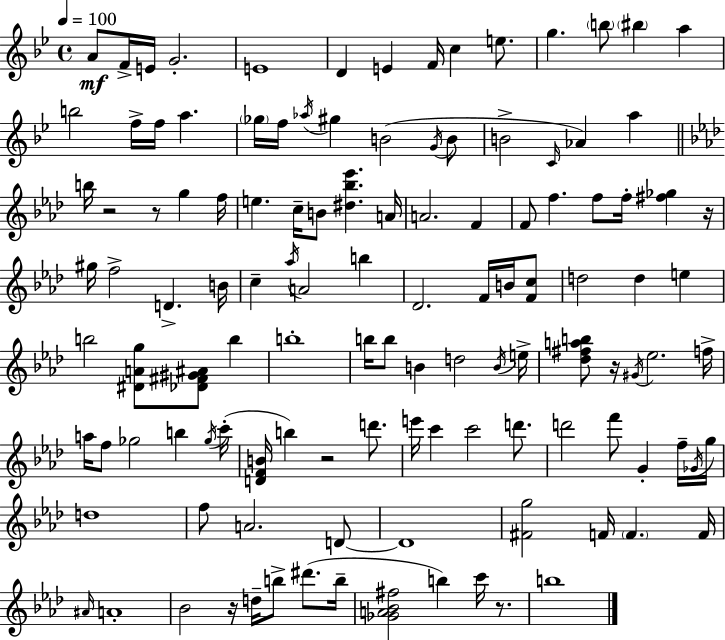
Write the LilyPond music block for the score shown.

{
  \clef treble
  \time 4/4
  \defaultTimeSignature
  \key bes \major
  \tempo 4 = 100
  a'8\mf f'16-> e'16 g'2.-. | e'1 | d'4 e'4 f'16 c''4 e''8. | g''4. \parenthesize b''8 \parenthesize bis''4 a''4 | \break b''2 f''16-> f''16 a''4. | \parenthesize ges''16 f''16 \acciaccatura { aes''16 } gis''4 b'2( \acciaccatura { g'16 } b'8 | b'2-> \grace { c'16 } aes'4) a''4 | \bar "||" \break \key aes \major b''16 r2 r8 g''4 f''16 | e''4. c''16-- b'8 <dis'' bes'' ees'''>4. a'16 | a'2. f'4 | f'8 f''4. f''8 f''16-. <fis'' ges''>4 r16 | \break gis''16 f''2-> d'4.-> b'16 | c''4-- \acciaccatura { aes''16 } a'2 b''4 | des'2. f'16 b'16 <f' c''>8 | d''2 d''4 e''4 | \break b''2 <dis' a' g''>8 <des' fis' gis' ais'>8 b''4 | b''1-. | b''16 b''8 b'4 d''2 \acciaccatura { b'16 } e''16-> | <des'' fis'' a'' b''>8 r16 \acciaccatura { gis'16 } ees''2. f''16-> | \break a''16 f''8 ges''2 b''4 \acciaccatura { ges''16 } c'''16-.( | <d' f' b'>16 b''4) r2 d'''8. | e'''16 c'''4 c'''2 d'''8. | d'''2 f'''8 g'4-. f''16-- \acciaccatura { ges'16 } g''16 | \break d''1 | f''8 a'2. d'8~ | d'1 | <fis' g''>2 f'16 \parenthesize f'4. f'16 | \break \grace { ais'16 } a'1-. | bes'2 r16 d''16-- b''8-> dis'''8.( b''16-- | <ges' a' bes' fis''>2 b''4) c'''16 r8. | b''1 | \break \bar "|."
}